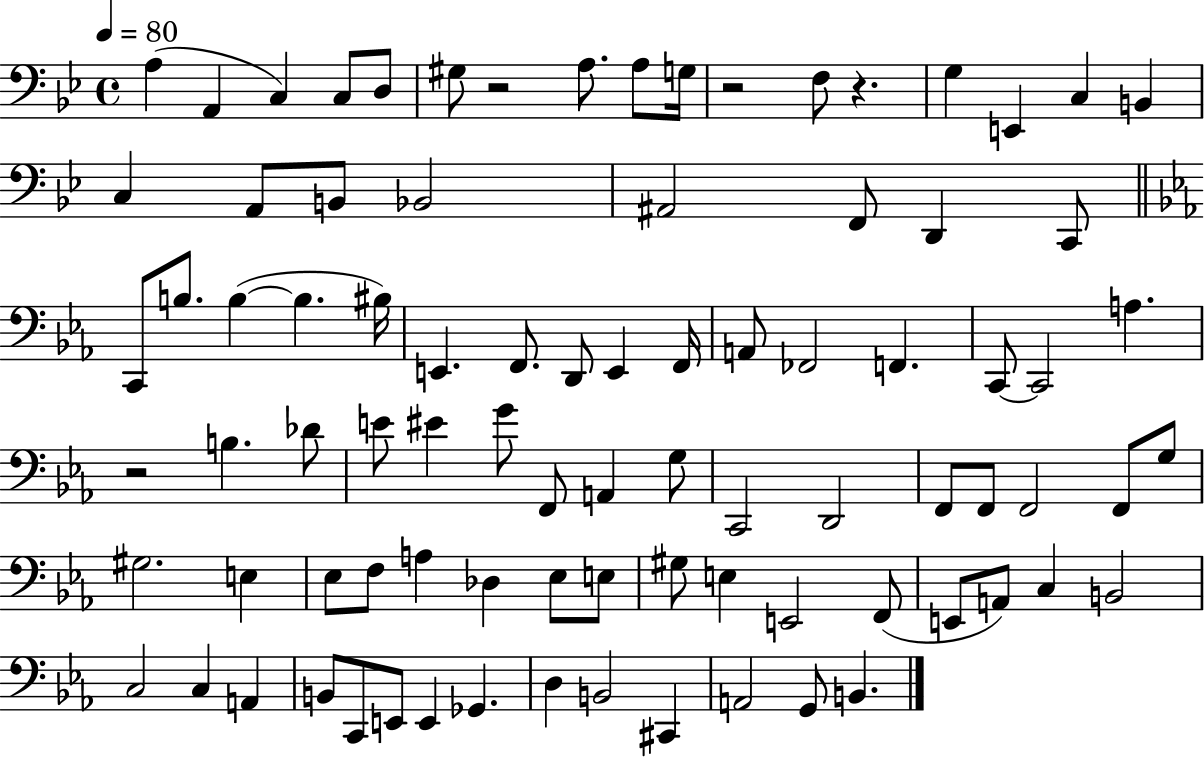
{
  \clef bass
  \time 4/4
  \defaultTimeSignature
  \key bes \major
  \tempo 4 = 80
  a4( a,4 c4) c8 d8 | gis8 r2 a8. a8 g16 | r2 f8 r4. | g4 e,4 c4 b,4 | \break c4 a,8 b,8 bes,2 | ais,2 f,8 d,4 c,8 | \bar "||" \break \key ees \major c,8 b8. b4~( b4. bis16) | e,4. f,8. d,8 e,4 f,16 | a,8 fes,2 f,4. | c,8~ c,2 a4. | \break r2 b4. des'8 | e'8 eis'4 g'8 f,8 a,4 g8 | c,2 d,2 | f,8 f,8 f,2 f,8 g8 | \break gis2. e4 | ees8 f8 a4 des4 ees8 e8 | gis8 e4 e,2 f,8( | e,8 a,8) c4 b,2 | \break c2 c4 a,4 | b,8 c,8 e,8 e,4 ges,4. | d4 b,2 cis,4 | a,2 g,8 b,4. | \break \bar "|."
}